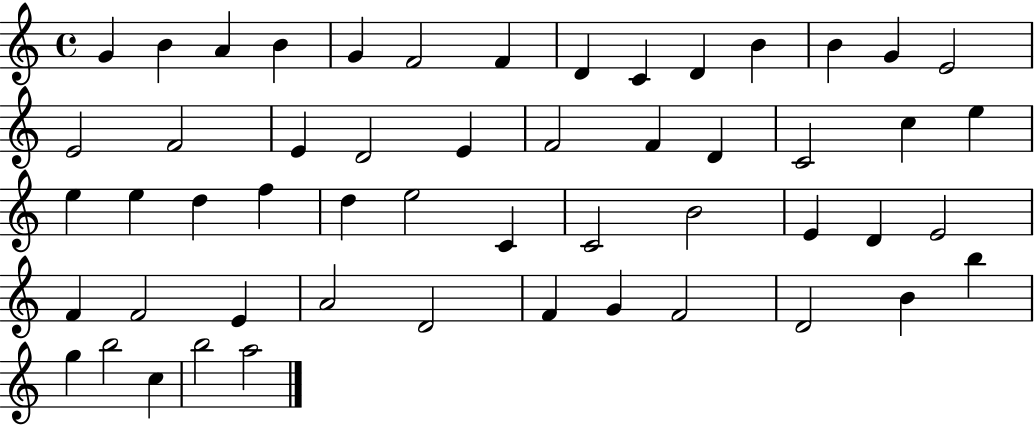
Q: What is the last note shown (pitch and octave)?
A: A5